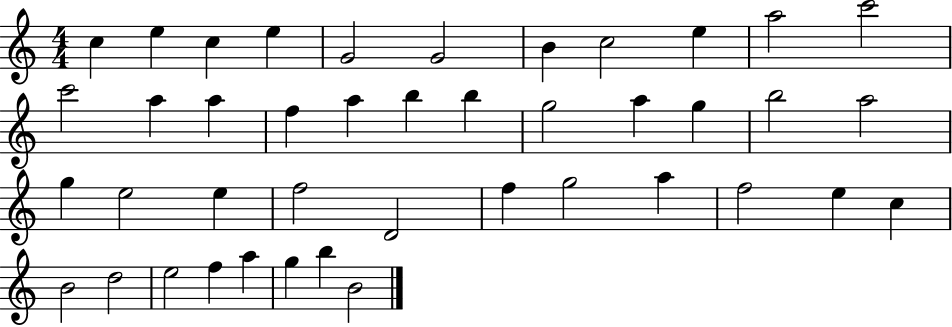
X:1
T:
M:4/4
L:1/8
K:C
c2 e2 c2 e2 | G4 G4 | B2 c4 e2 | a4 c'4 |
c'4 a2 a2 | f2 a2 b2 b2 | g4 a2 g2 | b4 a4 |
g2 e4 e2 | f4 D4 | f2 g4 a2 | f4 e2 c2 |
B4 d4 | e4 f2 a2 | g2 b2 B4 |]